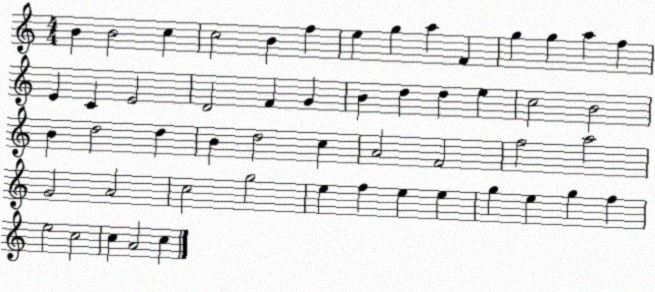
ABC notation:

X:1
T:
M:4/4
L:1/8
K:C
B2 B4 c2 | c4 B2 f2 | e2 g2 a2 F2 | g2 g2 a2 f2 |
E2 C2 E4 | D4 F2 G2 | B2 d2 d2 e2 | c4 B4 |
B2 d4 d2 | B2 d4 c2 | A4 F4 | f4 a4 |
G4 A4 | c4 g4 | e2 f2 e2 e2 | g2 e2 g2 f2 |
e4 c4 | c2 A4 c2 |]